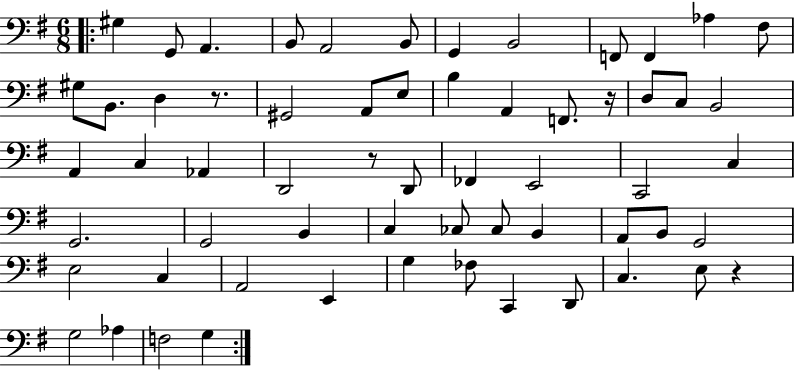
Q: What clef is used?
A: bass